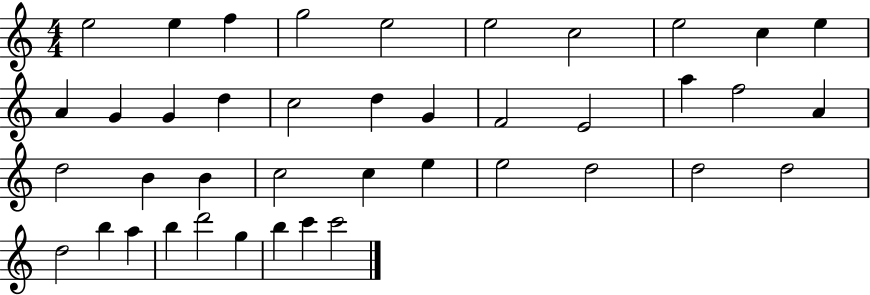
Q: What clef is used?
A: treble